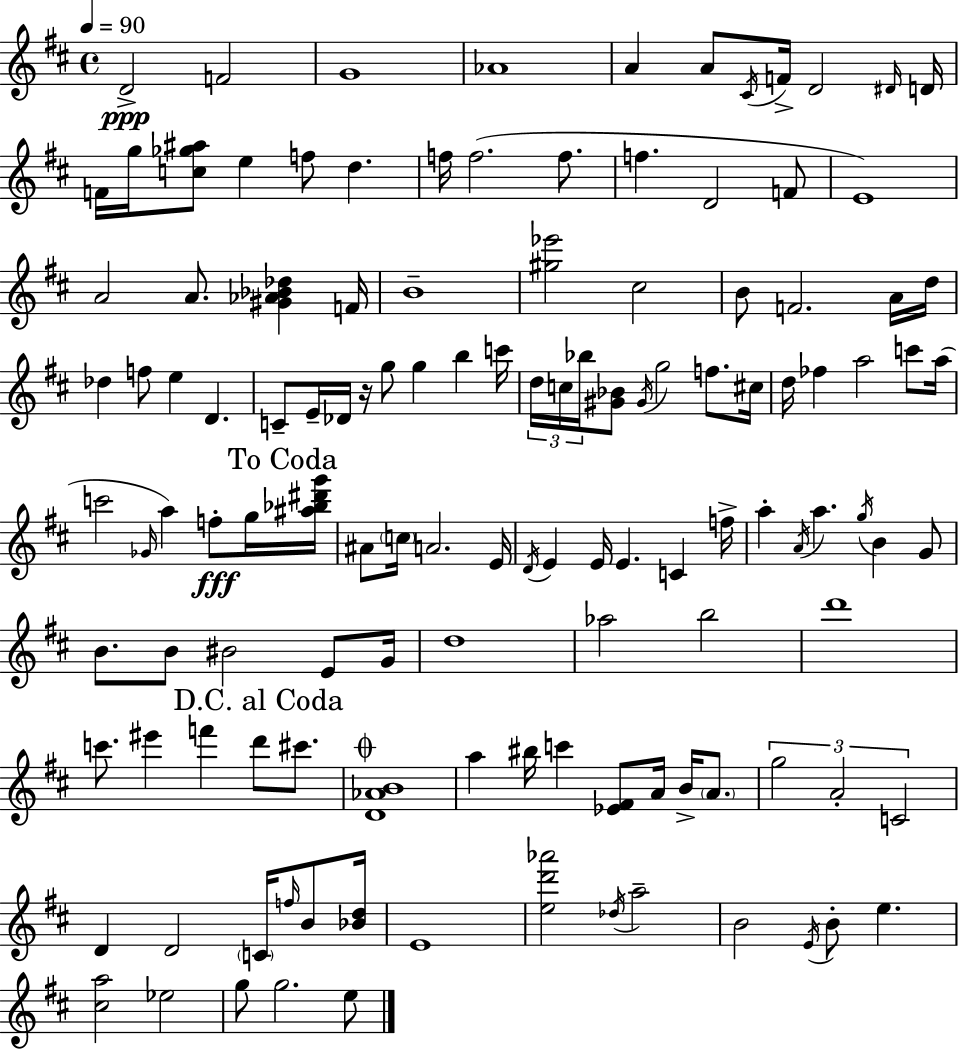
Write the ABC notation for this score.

X:1
T:
M:C
L:1/8
Q:1/4=90
K:D
!ppp!!accent!D4 =F4 | G8 | _A8 | A2 A {/C/2} !accent!=F/2 D4 {^D/2} =D/2 |
=F/2 g/2 [=c_g^a] e2 =f d3 | =f/2 (=f6 =f3/2 | =f3 D4 =F | E8) |
A4 A3/2 [^G_A_B_d]2 =F/2 | !tenuto!B8 | [^g_e']4 c4 | B =F6 A/2 d/2 |
_d2 =f e2 =D3 | !tenuto!=C !tenuto!E/2 _D/2 z/2 g g2 b2 =c'/2 | (3d/2 =c/2 _b/2 [^G_B] {/^G/2} =g4 =f3/2 ^c/2 | d/2 _f2 a4 =c' (a/2 |
=c'4 {_G/2} a2) !fff!.=f =g/2 [^a_b^d'=g']/2 "^To Coda"| ^A =c/2 =A6 E/2 | {/D/2} E2 E/2 E3 =C2 !accent!=f/2 | .a2 {/A/2} a3 {/g/2} B2 G |
B3/2 B ^B4 E G/2 | d8 | _a4 b4 | d'8 |
=c'3/2 ^e'2 =f'2 d' ^c'3/2 "^D.C. al Coda"| !coda![D_AB]8 | a2 ^b/2 =c'2 [_EF] A/2 !accent!=B/2 A3/2 | (3g4 .A4 =C4 |
D2 D4 =C/2 {=f/2} B [_Bd]/2 | E8 | [ed'_a']4 {/_d/2} !tenuto!=a4 | B4 {/E/2} .B e3 |
[ca]4 _e4 | g g6 e |]